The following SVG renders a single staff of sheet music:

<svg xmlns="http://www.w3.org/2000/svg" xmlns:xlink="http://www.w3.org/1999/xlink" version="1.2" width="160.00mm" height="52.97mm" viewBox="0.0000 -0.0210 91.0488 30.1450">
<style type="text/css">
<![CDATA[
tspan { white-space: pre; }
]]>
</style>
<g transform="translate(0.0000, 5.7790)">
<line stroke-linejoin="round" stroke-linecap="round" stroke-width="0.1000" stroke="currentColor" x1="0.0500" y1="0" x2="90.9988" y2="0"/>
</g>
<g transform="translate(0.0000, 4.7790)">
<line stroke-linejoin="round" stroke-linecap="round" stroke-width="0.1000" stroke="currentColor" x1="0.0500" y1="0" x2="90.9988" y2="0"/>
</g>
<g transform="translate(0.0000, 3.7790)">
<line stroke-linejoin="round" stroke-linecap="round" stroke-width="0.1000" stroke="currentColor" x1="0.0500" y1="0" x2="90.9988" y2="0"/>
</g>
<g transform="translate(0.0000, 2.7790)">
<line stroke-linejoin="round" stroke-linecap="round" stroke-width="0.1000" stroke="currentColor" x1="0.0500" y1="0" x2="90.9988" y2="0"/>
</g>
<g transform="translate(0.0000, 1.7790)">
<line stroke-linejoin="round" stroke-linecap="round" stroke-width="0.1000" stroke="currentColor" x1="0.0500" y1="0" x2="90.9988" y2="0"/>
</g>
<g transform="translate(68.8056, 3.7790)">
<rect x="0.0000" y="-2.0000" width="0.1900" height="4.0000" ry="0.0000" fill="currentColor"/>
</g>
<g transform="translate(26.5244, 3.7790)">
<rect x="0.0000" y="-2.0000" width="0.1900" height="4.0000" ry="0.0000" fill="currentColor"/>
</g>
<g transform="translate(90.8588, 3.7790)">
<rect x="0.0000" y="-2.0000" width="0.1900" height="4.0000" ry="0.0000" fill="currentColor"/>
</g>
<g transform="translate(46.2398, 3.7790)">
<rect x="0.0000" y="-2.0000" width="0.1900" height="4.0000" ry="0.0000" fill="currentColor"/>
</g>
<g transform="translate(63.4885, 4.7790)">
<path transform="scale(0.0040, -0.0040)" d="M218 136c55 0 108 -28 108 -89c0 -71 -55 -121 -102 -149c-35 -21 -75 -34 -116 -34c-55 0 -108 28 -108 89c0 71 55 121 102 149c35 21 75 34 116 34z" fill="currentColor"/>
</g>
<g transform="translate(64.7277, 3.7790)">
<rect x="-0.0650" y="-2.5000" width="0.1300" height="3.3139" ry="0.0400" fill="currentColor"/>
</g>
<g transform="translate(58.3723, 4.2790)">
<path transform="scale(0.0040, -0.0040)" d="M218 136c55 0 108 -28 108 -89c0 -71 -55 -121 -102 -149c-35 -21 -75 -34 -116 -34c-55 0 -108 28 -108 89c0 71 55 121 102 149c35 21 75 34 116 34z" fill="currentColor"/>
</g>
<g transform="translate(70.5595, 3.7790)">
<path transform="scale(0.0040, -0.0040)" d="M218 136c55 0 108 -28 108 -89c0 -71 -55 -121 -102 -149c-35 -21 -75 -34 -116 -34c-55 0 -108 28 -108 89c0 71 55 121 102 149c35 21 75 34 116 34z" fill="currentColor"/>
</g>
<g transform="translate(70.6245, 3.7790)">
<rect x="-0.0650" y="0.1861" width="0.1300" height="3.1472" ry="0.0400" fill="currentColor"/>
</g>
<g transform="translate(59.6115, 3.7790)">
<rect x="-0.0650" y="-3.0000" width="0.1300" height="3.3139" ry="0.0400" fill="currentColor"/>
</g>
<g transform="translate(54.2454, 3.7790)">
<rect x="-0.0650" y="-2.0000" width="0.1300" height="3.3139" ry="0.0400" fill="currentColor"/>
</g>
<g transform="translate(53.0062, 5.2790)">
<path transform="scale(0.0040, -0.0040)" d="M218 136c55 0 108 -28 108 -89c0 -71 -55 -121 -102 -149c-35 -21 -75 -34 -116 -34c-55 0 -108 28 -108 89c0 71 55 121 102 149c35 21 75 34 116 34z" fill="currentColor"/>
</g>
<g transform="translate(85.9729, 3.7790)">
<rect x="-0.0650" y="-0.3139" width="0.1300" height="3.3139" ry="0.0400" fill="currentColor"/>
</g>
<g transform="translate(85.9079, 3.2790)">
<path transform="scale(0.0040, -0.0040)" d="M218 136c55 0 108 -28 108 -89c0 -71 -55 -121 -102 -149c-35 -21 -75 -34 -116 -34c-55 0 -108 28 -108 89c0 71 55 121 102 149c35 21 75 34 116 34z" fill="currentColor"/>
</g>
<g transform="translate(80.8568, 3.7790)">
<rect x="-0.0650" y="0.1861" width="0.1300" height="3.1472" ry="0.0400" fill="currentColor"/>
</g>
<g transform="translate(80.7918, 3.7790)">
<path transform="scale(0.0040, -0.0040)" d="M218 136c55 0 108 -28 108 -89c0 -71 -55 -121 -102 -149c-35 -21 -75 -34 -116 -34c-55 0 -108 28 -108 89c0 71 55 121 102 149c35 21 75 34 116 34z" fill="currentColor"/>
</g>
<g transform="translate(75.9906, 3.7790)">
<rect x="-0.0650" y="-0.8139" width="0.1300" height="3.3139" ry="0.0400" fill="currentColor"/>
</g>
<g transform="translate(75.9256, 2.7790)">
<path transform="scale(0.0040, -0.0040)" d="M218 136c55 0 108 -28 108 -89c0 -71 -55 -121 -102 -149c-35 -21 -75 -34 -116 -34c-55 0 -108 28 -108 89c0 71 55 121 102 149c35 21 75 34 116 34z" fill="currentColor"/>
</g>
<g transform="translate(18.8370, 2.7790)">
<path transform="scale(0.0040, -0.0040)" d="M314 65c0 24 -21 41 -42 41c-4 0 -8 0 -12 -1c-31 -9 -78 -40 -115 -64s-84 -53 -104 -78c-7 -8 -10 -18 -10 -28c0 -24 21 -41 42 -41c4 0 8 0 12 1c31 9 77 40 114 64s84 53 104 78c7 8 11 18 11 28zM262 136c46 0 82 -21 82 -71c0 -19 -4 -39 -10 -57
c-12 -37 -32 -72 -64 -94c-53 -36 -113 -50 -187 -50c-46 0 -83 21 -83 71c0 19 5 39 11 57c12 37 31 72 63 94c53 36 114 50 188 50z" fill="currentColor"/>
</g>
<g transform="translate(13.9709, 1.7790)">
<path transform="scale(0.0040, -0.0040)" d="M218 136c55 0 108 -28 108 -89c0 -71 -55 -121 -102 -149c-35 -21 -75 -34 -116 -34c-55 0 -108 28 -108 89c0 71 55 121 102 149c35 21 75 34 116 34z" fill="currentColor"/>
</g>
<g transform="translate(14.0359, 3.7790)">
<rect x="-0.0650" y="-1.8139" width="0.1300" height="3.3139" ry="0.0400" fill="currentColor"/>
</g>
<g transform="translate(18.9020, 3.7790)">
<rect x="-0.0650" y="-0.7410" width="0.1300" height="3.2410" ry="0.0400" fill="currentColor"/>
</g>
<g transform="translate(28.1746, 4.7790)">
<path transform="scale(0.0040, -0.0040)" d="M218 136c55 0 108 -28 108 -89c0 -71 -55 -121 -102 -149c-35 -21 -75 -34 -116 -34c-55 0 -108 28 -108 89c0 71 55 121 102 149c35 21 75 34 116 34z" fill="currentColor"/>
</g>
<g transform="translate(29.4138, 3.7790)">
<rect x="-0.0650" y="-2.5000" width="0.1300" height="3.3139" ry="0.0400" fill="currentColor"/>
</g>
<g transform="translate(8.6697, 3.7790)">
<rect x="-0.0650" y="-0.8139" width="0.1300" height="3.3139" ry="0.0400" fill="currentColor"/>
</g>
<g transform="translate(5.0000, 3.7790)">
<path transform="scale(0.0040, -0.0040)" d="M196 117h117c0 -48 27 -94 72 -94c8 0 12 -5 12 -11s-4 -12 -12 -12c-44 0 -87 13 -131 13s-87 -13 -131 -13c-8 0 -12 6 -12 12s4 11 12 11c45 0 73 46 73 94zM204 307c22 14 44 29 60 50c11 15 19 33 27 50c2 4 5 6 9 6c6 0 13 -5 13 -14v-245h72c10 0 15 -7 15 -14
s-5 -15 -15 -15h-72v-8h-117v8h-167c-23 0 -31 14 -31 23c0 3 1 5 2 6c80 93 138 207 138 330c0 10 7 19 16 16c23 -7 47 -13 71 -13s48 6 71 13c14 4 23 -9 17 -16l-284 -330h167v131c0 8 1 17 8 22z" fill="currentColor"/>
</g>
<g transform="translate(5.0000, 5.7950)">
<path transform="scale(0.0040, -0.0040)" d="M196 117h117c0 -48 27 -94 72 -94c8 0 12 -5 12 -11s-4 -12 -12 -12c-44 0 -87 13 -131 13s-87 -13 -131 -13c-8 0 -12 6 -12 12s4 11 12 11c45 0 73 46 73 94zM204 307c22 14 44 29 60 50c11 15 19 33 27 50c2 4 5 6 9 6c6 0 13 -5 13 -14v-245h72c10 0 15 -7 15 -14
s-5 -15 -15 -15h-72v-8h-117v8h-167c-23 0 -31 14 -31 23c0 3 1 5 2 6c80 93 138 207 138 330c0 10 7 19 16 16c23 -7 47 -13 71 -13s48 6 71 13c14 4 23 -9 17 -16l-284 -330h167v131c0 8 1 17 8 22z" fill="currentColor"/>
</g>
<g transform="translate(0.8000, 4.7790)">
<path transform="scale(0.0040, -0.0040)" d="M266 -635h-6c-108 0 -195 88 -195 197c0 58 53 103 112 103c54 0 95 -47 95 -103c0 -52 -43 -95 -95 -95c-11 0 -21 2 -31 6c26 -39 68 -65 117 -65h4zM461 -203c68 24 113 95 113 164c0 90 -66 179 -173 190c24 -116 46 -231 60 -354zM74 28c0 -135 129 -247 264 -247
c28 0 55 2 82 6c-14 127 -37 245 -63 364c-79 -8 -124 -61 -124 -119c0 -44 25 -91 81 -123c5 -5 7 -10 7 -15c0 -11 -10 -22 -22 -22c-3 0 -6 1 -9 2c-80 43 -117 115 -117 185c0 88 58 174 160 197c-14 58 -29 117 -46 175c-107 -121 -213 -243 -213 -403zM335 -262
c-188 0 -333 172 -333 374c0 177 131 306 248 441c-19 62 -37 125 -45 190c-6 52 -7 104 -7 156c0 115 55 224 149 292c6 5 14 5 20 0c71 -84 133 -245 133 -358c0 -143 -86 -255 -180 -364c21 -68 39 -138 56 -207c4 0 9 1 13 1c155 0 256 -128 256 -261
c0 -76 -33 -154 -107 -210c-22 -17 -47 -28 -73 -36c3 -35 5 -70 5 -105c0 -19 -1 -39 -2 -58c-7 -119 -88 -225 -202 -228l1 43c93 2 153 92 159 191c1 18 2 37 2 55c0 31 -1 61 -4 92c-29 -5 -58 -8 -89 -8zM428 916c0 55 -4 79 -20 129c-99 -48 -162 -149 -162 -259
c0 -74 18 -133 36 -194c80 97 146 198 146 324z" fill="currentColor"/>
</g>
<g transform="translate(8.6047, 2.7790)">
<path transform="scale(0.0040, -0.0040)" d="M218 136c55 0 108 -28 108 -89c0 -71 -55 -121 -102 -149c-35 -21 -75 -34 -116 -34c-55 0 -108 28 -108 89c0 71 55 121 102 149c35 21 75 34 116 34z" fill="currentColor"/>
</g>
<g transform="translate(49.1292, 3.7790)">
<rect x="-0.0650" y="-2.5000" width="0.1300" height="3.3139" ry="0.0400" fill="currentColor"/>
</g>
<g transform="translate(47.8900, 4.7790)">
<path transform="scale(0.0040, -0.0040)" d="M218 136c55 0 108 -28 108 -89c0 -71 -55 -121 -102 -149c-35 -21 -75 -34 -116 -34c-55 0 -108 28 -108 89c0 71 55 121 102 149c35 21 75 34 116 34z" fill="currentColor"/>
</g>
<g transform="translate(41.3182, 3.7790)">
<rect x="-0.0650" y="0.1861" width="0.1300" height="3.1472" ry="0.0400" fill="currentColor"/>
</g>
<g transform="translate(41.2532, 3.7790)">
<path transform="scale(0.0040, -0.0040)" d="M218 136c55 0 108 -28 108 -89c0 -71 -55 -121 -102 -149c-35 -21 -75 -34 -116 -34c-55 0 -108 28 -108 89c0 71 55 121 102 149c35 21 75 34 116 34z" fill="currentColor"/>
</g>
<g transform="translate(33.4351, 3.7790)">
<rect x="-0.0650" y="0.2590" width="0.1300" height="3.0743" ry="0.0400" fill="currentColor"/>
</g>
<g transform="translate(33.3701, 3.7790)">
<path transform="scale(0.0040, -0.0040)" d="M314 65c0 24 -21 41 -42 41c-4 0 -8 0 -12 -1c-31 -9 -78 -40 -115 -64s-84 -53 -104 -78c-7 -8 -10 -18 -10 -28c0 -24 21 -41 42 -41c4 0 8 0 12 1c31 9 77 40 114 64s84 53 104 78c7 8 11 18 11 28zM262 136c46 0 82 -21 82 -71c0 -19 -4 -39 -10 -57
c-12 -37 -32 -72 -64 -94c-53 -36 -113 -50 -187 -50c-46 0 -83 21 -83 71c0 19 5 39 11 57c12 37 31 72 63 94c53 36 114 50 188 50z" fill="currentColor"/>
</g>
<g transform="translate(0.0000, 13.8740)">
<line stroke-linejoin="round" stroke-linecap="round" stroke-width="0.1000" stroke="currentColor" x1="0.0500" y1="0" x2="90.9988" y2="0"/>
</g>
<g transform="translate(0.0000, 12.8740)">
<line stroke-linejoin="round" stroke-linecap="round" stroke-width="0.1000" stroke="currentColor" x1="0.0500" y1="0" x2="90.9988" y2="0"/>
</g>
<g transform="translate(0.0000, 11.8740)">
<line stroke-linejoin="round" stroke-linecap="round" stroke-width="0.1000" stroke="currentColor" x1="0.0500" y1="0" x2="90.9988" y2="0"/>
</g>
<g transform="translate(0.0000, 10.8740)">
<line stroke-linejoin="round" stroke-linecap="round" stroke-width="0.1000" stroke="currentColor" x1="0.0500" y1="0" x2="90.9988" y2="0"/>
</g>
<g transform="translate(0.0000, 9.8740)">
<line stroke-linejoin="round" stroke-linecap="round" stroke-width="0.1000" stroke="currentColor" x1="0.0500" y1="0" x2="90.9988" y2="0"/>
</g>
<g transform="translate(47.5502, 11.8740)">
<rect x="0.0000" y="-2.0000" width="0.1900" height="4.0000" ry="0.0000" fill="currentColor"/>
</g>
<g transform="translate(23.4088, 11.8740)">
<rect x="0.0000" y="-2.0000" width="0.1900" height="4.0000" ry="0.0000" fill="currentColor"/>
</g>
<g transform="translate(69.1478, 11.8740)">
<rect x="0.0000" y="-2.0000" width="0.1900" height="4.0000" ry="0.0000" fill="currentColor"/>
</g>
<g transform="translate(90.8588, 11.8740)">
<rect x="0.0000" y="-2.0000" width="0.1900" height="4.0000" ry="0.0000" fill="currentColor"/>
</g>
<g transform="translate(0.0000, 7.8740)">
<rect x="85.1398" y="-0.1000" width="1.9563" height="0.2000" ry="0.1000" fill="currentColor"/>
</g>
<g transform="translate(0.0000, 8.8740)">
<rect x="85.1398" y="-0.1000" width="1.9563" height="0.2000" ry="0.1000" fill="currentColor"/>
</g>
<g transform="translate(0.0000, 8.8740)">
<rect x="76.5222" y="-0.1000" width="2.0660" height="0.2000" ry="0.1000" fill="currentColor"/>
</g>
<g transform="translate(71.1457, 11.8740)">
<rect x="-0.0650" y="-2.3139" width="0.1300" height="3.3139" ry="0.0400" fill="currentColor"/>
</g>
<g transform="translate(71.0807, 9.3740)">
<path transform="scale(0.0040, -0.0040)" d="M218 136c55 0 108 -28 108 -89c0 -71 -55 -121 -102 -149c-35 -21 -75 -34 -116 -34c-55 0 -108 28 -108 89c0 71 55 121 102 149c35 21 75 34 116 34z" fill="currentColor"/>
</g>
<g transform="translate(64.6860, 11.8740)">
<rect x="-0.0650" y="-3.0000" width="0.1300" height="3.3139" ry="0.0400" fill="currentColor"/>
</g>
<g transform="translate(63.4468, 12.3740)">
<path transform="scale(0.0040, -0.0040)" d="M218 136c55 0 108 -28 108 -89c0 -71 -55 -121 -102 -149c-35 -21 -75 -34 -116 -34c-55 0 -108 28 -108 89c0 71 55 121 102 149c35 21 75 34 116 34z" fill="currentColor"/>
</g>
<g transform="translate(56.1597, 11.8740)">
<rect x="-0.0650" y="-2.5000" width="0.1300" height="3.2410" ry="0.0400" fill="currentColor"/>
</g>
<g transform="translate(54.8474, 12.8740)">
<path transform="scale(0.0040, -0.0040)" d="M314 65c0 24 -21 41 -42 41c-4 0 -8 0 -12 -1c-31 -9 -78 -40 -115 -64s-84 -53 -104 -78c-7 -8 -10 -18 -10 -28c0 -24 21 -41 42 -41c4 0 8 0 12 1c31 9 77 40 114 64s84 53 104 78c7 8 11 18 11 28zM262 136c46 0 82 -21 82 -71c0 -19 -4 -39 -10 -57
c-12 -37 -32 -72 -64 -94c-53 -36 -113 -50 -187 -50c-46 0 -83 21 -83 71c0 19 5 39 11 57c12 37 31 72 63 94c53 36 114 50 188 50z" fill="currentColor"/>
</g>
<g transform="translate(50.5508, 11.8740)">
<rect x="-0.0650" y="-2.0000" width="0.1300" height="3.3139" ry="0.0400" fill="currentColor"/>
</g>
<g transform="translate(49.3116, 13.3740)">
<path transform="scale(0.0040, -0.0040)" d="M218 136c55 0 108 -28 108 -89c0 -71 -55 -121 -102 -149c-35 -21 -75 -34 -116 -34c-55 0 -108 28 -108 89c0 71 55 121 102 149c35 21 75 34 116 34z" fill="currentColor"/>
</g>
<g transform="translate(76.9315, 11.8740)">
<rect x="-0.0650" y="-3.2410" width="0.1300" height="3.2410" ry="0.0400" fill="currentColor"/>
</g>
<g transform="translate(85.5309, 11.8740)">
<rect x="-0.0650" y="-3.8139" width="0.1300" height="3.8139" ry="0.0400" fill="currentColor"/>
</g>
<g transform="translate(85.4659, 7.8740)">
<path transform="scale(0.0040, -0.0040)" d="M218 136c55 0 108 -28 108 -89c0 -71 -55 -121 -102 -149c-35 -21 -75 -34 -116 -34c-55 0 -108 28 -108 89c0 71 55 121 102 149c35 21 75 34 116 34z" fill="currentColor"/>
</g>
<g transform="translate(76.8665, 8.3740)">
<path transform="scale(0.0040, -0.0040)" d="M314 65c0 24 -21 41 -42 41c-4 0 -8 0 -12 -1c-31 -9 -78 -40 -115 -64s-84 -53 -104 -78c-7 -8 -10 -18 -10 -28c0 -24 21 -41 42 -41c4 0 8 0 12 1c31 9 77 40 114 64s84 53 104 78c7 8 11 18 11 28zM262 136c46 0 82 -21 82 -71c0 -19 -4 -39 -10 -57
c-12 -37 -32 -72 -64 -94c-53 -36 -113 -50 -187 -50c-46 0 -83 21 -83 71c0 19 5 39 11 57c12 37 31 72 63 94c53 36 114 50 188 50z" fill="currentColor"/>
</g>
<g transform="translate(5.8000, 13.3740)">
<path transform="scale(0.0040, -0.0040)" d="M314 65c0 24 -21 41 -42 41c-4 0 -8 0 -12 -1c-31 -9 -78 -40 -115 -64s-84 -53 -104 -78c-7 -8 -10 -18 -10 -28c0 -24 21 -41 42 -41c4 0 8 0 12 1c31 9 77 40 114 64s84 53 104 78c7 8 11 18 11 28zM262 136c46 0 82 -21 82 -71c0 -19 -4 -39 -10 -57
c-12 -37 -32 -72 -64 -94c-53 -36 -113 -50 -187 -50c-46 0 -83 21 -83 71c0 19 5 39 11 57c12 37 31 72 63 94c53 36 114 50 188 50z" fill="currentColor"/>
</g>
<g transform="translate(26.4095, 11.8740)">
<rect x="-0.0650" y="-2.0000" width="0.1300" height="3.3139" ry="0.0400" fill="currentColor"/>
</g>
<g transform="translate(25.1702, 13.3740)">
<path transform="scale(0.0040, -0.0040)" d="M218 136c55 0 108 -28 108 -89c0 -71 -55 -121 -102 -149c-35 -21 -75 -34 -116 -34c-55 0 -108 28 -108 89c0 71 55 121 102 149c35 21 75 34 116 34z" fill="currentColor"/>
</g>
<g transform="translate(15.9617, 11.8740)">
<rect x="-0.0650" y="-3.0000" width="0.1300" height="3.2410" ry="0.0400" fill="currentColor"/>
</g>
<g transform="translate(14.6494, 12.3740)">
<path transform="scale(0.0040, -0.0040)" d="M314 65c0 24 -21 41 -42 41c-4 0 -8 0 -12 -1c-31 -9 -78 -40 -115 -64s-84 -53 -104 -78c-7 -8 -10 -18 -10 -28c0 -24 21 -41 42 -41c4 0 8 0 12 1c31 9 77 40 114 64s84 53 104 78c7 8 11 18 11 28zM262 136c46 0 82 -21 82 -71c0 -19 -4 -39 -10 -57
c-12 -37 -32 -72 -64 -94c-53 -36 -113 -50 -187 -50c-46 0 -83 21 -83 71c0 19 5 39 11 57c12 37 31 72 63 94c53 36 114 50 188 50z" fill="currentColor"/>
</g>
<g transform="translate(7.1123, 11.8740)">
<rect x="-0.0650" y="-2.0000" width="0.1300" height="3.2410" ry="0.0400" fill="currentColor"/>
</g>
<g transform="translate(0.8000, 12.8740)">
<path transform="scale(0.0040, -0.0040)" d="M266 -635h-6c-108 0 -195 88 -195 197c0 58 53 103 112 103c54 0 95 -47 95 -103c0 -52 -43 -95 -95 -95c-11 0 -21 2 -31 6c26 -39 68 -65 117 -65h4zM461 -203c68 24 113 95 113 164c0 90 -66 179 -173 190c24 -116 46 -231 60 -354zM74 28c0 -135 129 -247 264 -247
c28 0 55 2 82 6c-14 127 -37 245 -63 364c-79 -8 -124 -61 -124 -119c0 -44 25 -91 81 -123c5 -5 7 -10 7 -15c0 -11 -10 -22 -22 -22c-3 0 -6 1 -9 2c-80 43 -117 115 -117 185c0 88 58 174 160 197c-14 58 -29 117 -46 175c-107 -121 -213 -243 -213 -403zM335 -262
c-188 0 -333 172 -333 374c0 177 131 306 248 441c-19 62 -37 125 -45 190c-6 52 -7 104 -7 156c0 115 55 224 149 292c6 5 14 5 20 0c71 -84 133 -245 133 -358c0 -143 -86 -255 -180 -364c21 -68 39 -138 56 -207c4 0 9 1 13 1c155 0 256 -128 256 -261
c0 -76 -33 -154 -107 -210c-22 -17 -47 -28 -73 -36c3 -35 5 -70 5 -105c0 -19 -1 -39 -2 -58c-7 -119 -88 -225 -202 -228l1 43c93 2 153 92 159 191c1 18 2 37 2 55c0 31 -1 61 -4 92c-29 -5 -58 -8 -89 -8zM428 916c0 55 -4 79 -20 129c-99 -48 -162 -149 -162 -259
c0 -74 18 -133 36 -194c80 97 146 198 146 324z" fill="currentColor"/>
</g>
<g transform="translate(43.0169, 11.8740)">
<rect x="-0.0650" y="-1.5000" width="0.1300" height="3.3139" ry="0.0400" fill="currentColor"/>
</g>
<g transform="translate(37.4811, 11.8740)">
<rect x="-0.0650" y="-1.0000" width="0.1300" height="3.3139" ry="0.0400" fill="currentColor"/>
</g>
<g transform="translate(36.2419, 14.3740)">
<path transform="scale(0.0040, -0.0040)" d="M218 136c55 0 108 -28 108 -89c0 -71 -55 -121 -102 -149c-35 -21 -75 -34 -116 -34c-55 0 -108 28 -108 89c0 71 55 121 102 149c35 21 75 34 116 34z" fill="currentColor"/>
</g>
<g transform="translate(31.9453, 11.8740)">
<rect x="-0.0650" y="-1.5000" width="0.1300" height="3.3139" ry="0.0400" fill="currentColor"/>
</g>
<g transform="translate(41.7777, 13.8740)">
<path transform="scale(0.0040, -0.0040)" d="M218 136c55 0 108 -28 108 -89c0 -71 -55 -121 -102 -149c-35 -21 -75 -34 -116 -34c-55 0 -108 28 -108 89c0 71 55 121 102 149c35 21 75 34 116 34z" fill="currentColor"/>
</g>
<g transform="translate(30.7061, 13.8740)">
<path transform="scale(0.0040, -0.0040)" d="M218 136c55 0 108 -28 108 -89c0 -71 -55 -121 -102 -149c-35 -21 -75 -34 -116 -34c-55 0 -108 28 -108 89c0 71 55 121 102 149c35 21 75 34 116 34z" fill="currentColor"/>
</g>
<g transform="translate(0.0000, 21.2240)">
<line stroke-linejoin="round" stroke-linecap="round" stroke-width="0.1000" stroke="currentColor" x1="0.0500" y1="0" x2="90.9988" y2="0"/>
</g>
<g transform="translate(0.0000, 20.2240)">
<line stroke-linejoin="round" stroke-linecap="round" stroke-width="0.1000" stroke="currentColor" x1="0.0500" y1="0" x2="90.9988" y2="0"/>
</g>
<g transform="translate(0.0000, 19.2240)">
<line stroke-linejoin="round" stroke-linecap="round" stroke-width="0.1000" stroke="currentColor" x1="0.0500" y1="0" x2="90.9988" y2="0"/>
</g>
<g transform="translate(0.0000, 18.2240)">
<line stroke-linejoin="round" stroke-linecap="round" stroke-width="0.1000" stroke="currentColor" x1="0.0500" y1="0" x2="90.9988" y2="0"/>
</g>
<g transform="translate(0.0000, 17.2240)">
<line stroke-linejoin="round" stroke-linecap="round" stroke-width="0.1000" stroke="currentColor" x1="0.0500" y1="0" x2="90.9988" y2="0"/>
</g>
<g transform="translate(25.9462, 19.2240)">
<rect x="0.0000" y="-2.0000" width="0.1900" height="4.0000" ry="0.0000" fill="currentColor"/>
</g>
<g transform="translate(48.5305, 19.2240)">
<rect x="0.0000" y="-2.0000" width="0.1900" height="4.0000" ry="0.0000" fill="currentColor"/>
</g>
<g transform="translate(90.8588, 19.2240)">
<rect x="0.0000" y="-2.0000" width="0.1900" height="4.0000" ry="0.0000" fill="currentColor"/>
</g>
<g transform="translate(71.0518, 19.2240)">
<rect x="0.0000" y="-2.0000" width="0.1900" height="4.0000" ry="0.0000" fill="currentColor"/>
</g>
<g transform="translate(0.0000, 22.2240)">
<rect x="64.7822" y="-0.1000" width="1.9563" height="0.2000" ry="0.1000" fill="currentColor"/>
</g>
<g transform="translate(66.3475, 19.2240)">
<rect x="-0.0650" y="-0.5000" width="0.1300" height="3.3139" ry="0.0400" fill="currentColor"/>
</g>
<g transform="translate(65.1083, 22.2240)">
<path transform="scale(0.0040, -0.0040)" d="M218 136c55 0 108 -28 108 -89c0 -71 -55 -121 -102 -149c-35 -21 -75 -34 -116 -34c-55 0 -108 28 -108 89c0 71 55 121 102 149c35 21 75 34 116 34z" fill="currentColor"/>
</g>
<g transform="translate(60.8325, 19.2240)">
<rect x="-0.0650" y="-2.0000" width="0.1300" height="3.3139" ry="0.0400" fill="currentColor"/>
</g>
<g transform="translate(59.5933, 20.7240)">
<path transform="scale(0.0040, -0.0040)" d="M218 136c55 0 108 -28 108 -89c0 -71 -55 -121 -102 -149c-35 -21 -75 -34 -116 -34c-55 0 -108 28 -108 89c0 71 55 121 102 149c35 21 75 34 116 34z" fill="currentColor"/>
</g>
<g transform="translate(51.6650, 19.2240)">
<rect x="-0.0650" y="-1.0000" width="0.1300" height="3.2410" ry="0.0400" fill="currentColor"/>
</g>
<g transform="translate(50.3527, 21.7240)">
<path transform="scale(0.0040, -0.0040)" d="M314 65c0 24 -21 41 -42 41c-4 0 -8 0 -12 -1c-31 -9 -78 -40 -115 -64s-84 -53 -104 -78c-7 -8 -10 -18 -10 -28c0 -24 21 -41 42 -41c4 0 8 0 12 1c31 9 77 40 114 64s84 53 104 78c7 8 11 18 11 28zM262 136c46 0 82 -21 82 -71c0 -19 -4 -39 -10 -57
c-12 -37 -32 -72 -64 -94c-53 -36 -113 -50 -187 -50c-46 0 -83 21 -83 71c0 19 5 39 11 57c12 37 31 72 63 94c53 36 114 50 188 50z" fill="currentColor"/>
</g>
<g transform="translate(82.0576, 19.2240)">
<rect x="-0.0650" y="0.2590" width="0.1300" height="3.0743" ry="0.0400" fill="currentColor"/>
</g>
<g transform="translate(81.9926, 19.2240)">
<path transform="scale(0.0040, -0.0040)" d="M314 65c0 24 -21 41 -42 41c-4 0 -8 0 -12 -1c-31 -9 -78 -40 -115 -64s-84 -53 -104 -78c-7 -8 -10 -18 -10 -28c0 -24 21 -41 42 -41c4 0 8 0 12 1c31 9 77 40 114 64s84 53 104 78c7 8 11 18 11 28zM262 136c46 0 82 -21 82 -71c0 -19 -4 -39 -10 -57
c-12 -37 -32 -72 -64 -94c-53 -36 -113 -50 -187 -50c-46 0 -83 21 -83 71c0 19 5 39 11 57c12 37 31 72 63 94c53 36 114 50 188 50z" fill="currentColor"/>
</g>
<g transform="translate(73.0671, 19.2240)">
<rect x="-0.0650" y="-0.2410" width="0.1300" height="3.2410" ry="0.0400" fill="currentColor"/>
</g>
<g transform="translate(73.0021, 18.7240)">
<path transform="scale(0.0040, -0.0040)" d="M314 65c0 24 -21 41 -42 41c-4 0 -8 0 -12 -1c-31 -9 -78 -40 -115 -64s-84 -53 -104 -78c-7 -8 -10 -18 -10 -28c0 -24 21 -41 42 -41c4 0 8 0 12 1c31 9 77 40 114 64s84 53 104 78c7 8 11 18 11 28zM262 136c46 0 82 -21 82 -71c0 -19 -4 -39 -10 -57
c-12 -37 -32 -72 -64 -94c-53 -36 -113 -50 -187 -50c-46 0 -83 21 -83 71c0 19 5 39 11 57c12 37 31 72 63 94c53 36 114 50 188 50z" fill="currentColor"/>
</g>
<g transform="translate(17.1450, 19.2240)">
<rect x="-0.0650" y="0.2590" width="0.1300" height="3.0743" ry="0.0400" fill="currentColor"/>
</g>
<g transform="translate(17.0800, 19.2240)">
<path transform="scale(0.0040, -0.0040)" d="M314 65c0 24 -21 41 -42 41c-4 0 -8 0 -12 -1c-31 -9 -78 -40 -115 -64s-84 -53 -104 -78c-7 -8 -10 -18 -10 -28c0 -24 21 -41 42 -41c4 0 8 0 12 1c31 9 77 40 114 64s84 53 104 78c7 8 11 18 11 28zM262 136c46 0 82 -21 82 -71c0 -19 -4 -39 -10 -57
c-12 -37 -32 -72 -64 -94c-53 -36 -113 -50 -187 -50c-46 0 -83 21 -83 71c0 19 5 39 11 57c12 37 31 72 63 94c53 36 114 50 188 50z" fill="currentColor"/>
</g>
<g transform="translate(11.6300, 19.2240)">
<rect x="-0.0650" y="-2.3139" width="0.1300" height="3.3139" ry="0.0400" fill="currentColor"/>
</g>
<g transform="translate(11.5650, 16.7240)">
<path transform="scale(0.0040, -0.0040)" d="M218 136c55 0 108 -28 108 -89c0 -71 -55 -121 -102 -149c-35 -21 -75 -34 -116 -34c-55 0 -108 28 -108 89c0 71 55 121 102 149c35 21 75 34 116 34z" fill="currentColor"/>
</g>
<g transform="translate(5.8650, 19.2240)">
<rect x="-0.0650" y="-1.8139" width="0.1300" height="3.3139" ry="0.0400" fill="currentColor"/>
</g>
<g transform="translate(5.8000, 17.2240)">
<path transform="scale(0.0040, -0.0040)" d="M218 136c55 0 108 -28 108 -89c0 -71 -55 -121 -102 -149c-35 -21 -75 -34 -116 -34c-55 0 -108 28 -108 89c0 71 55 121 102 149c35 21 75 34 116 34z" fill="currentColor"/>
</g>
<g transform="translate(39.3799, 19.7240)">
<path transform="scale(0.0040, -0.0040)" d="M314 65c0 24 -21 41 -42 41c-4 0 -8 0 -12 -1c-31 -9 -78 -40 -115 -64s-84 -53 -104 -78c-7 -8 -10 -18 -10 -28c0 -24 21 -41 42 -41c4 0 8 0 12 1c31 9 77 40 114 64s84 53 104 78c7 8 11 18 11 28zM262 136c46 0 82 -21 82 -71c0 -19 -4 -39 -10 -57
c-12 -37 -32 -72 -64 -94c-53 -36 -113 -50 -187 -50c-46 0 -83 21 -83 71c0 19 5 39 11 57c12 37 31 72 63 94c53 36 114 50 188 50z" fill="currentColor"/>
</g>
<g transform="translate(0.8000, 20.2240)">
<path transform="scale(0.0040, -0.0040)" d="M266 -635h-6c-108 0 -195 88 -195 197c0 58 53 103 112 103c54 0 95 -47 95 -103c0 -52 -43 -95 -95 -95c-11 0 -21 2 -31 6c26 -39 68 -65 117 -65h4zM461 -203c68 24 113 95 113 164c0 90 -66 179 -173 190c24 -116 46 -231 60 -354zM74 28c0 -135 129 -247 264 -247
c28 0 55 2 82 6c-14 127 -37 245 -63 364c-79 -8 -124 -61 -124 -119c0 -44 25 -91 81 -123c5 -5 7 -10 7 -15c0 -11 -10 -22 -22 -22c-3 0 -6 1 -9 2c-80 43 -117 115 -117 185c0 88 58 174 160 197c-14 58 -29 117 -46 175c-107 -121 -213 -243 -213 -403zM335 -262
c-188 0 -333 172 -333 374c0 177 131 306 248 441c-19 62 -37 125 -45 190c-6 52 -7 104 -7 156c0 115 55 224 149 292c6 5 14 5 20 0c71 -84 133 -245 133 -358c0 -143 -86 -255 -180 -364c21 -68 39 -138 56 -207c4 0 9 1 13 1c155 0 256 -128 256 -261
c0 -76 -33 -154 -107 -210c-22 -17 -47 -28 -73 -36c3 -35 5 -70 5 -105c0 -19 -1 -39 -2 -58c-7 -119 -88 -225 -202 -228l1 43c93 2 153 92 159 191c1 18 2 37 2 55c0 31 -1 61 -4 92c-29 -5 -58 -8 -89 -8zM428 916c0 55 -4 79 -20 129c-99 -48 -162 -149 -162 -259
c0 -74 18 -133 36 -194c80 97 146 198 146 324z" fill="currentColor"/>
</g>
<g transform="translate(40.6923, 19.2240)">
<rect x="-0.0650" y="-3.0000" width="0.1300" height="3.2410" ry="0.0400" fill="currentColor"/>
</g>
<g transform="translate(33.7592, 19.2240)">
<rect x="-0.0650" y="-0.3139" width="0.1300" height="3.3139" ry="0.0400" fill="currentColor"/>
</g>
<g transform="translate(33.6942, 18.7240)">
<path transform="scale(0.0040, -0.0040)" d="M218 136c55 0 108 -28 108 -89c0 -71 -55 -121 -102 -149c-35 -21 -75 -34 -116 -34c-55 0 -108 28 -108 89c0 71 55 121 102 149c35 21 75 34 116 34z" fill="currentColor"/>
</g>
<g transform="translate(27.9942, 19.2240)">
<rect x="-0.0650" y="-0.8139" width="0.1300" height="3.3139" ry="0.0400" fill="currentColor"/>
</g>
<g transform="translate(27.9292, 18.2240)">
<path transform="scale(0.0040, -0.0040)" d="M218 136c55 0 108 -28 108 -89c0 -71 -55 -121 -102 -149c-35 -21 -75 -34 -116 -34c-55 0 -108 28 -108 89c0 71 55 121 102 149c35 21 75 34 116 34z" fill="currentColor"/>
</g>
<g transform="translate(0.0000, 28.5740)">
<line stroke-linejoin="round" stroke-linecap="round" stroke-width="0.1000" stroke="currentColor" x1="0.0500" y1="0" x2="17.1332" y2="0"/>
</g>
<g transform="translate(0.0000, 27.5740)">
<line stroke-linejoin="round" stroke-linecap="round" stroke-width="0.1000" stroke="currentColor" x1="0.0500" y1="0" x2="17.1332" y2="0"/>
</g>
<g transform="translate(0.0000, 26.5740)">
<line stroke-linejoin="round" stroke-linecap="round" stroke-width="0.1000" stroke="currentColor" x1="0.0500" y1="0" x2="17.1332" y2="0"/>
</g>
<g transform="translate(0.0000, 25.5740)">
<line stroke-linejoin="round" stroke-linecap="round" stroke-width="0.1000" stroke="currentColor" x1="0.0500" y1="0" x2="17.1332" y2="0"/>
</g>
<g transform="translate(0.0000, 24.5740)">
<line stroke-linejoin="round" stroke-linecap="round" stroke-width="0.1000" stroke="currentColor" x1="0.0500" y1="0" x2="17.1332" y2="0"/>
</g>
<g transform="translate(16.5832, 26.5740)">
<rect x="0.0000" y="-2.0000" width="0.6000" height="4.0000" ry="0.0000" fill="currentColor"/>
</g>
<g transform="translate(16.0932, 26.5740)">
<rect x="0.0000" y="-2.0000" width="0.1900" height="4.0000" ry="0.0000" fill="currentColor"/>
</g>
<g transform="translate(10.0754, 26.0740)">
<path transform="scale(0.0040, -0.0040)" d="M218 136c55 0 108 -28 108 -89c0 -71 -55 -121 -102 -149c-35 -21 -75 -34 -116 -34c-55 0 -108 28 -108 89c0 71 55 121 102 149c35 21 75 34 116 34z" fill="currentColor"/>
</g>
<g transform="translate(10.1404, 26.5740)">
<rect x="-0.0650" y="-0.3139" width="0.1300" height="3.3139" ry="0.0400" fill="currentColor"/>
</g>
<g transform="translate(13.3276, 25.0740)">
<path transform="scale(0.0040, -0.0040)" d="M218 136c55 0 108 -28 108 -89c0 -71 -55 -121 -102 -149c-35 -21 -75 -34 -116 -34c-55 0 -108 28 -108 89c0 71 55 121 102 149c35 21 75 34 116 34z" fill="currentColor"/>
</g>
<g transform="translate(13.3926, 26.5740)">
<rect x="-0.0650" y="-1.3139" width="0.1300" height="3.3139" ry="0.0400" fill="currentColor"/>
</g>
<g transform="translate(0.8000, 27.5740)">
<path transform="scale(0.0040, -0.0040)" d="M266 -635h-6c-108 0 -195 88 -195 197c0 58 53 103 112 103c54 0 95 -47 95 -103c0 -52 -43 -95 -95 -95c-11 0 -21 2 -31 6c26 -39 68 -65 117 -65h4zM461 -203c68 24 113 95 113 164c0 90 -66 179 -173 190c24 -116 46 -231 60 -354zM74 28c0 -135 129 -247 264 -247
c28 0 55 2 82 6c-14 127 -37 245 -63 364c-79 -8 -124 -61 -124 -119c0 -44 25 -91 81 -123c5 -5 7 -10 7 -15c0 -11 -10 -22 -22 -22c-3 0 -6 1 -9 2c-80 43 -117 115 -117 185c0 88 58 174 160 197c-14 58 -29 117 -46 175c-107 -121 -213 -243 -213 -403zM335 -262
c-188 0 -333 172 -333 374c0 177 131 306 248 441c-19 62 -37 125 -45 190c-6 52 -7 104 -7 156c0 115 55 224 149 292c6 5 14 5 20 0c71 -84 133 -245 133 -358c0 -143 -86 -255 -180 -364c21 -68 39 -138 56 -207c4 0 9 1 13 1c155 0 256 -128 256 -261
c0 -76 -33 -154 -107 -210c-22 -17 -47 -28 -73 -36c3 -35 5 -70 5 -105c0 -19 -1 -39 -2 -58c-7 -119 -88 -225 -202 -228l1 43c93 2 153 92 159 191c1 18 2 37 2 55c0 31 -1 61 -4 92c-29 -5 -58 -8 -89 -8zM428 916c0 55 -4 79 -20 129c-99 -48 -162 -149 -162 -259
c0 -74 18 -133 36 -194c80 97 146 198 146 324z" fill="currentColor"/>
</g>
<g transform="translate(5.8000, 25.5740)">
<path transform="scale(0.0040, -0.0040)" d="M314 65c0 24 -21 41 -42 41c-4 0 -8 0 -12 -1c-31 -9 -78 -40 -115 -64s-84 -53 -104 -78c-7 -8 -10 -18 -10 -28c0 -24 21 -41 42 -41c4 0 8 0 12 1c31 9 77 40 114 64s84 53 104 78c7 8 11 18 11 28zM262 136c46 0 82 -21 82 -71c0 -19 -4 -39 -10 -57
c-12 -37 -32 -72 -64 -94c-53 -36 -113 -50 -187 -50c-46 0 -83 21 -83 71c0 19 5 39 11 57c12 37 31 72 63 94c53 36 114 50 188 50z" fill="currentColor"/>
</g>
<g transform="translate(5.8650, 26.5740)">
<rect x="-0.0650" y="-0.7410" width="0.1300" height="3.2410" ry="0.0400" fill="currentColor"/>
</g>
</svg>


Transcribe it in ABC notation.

X:1
T:
M:4/4
L:1/8
K:C
d2 f2 d4 | G2 B4 B2 | G2 F2 A2 G2 | B2 d2 B2 c2 |
F4 A4 | F2 E2 D2 E2 | F2 G4 A2 | g2 b4 c'2 |
f2 g2 B4 | d2 c2 A4 | D4 F2 C2 | c4 B4 |
d4 c2 e2 |]